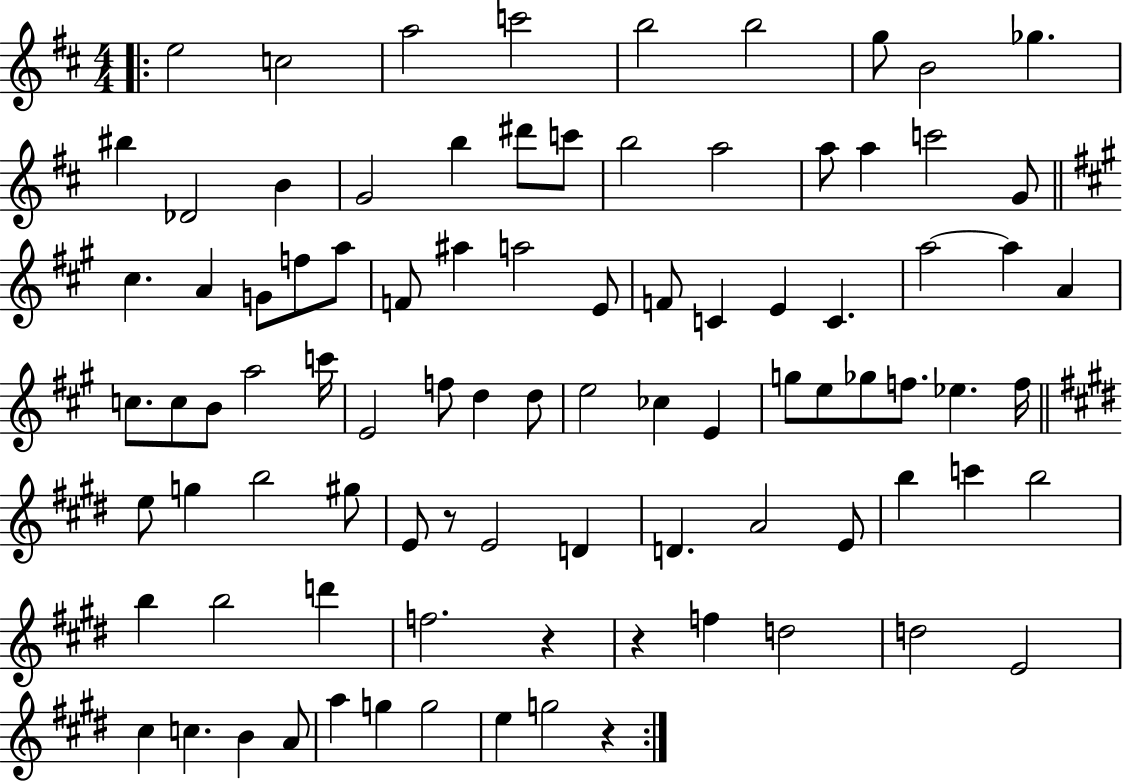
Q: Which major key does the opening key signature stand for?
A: D major